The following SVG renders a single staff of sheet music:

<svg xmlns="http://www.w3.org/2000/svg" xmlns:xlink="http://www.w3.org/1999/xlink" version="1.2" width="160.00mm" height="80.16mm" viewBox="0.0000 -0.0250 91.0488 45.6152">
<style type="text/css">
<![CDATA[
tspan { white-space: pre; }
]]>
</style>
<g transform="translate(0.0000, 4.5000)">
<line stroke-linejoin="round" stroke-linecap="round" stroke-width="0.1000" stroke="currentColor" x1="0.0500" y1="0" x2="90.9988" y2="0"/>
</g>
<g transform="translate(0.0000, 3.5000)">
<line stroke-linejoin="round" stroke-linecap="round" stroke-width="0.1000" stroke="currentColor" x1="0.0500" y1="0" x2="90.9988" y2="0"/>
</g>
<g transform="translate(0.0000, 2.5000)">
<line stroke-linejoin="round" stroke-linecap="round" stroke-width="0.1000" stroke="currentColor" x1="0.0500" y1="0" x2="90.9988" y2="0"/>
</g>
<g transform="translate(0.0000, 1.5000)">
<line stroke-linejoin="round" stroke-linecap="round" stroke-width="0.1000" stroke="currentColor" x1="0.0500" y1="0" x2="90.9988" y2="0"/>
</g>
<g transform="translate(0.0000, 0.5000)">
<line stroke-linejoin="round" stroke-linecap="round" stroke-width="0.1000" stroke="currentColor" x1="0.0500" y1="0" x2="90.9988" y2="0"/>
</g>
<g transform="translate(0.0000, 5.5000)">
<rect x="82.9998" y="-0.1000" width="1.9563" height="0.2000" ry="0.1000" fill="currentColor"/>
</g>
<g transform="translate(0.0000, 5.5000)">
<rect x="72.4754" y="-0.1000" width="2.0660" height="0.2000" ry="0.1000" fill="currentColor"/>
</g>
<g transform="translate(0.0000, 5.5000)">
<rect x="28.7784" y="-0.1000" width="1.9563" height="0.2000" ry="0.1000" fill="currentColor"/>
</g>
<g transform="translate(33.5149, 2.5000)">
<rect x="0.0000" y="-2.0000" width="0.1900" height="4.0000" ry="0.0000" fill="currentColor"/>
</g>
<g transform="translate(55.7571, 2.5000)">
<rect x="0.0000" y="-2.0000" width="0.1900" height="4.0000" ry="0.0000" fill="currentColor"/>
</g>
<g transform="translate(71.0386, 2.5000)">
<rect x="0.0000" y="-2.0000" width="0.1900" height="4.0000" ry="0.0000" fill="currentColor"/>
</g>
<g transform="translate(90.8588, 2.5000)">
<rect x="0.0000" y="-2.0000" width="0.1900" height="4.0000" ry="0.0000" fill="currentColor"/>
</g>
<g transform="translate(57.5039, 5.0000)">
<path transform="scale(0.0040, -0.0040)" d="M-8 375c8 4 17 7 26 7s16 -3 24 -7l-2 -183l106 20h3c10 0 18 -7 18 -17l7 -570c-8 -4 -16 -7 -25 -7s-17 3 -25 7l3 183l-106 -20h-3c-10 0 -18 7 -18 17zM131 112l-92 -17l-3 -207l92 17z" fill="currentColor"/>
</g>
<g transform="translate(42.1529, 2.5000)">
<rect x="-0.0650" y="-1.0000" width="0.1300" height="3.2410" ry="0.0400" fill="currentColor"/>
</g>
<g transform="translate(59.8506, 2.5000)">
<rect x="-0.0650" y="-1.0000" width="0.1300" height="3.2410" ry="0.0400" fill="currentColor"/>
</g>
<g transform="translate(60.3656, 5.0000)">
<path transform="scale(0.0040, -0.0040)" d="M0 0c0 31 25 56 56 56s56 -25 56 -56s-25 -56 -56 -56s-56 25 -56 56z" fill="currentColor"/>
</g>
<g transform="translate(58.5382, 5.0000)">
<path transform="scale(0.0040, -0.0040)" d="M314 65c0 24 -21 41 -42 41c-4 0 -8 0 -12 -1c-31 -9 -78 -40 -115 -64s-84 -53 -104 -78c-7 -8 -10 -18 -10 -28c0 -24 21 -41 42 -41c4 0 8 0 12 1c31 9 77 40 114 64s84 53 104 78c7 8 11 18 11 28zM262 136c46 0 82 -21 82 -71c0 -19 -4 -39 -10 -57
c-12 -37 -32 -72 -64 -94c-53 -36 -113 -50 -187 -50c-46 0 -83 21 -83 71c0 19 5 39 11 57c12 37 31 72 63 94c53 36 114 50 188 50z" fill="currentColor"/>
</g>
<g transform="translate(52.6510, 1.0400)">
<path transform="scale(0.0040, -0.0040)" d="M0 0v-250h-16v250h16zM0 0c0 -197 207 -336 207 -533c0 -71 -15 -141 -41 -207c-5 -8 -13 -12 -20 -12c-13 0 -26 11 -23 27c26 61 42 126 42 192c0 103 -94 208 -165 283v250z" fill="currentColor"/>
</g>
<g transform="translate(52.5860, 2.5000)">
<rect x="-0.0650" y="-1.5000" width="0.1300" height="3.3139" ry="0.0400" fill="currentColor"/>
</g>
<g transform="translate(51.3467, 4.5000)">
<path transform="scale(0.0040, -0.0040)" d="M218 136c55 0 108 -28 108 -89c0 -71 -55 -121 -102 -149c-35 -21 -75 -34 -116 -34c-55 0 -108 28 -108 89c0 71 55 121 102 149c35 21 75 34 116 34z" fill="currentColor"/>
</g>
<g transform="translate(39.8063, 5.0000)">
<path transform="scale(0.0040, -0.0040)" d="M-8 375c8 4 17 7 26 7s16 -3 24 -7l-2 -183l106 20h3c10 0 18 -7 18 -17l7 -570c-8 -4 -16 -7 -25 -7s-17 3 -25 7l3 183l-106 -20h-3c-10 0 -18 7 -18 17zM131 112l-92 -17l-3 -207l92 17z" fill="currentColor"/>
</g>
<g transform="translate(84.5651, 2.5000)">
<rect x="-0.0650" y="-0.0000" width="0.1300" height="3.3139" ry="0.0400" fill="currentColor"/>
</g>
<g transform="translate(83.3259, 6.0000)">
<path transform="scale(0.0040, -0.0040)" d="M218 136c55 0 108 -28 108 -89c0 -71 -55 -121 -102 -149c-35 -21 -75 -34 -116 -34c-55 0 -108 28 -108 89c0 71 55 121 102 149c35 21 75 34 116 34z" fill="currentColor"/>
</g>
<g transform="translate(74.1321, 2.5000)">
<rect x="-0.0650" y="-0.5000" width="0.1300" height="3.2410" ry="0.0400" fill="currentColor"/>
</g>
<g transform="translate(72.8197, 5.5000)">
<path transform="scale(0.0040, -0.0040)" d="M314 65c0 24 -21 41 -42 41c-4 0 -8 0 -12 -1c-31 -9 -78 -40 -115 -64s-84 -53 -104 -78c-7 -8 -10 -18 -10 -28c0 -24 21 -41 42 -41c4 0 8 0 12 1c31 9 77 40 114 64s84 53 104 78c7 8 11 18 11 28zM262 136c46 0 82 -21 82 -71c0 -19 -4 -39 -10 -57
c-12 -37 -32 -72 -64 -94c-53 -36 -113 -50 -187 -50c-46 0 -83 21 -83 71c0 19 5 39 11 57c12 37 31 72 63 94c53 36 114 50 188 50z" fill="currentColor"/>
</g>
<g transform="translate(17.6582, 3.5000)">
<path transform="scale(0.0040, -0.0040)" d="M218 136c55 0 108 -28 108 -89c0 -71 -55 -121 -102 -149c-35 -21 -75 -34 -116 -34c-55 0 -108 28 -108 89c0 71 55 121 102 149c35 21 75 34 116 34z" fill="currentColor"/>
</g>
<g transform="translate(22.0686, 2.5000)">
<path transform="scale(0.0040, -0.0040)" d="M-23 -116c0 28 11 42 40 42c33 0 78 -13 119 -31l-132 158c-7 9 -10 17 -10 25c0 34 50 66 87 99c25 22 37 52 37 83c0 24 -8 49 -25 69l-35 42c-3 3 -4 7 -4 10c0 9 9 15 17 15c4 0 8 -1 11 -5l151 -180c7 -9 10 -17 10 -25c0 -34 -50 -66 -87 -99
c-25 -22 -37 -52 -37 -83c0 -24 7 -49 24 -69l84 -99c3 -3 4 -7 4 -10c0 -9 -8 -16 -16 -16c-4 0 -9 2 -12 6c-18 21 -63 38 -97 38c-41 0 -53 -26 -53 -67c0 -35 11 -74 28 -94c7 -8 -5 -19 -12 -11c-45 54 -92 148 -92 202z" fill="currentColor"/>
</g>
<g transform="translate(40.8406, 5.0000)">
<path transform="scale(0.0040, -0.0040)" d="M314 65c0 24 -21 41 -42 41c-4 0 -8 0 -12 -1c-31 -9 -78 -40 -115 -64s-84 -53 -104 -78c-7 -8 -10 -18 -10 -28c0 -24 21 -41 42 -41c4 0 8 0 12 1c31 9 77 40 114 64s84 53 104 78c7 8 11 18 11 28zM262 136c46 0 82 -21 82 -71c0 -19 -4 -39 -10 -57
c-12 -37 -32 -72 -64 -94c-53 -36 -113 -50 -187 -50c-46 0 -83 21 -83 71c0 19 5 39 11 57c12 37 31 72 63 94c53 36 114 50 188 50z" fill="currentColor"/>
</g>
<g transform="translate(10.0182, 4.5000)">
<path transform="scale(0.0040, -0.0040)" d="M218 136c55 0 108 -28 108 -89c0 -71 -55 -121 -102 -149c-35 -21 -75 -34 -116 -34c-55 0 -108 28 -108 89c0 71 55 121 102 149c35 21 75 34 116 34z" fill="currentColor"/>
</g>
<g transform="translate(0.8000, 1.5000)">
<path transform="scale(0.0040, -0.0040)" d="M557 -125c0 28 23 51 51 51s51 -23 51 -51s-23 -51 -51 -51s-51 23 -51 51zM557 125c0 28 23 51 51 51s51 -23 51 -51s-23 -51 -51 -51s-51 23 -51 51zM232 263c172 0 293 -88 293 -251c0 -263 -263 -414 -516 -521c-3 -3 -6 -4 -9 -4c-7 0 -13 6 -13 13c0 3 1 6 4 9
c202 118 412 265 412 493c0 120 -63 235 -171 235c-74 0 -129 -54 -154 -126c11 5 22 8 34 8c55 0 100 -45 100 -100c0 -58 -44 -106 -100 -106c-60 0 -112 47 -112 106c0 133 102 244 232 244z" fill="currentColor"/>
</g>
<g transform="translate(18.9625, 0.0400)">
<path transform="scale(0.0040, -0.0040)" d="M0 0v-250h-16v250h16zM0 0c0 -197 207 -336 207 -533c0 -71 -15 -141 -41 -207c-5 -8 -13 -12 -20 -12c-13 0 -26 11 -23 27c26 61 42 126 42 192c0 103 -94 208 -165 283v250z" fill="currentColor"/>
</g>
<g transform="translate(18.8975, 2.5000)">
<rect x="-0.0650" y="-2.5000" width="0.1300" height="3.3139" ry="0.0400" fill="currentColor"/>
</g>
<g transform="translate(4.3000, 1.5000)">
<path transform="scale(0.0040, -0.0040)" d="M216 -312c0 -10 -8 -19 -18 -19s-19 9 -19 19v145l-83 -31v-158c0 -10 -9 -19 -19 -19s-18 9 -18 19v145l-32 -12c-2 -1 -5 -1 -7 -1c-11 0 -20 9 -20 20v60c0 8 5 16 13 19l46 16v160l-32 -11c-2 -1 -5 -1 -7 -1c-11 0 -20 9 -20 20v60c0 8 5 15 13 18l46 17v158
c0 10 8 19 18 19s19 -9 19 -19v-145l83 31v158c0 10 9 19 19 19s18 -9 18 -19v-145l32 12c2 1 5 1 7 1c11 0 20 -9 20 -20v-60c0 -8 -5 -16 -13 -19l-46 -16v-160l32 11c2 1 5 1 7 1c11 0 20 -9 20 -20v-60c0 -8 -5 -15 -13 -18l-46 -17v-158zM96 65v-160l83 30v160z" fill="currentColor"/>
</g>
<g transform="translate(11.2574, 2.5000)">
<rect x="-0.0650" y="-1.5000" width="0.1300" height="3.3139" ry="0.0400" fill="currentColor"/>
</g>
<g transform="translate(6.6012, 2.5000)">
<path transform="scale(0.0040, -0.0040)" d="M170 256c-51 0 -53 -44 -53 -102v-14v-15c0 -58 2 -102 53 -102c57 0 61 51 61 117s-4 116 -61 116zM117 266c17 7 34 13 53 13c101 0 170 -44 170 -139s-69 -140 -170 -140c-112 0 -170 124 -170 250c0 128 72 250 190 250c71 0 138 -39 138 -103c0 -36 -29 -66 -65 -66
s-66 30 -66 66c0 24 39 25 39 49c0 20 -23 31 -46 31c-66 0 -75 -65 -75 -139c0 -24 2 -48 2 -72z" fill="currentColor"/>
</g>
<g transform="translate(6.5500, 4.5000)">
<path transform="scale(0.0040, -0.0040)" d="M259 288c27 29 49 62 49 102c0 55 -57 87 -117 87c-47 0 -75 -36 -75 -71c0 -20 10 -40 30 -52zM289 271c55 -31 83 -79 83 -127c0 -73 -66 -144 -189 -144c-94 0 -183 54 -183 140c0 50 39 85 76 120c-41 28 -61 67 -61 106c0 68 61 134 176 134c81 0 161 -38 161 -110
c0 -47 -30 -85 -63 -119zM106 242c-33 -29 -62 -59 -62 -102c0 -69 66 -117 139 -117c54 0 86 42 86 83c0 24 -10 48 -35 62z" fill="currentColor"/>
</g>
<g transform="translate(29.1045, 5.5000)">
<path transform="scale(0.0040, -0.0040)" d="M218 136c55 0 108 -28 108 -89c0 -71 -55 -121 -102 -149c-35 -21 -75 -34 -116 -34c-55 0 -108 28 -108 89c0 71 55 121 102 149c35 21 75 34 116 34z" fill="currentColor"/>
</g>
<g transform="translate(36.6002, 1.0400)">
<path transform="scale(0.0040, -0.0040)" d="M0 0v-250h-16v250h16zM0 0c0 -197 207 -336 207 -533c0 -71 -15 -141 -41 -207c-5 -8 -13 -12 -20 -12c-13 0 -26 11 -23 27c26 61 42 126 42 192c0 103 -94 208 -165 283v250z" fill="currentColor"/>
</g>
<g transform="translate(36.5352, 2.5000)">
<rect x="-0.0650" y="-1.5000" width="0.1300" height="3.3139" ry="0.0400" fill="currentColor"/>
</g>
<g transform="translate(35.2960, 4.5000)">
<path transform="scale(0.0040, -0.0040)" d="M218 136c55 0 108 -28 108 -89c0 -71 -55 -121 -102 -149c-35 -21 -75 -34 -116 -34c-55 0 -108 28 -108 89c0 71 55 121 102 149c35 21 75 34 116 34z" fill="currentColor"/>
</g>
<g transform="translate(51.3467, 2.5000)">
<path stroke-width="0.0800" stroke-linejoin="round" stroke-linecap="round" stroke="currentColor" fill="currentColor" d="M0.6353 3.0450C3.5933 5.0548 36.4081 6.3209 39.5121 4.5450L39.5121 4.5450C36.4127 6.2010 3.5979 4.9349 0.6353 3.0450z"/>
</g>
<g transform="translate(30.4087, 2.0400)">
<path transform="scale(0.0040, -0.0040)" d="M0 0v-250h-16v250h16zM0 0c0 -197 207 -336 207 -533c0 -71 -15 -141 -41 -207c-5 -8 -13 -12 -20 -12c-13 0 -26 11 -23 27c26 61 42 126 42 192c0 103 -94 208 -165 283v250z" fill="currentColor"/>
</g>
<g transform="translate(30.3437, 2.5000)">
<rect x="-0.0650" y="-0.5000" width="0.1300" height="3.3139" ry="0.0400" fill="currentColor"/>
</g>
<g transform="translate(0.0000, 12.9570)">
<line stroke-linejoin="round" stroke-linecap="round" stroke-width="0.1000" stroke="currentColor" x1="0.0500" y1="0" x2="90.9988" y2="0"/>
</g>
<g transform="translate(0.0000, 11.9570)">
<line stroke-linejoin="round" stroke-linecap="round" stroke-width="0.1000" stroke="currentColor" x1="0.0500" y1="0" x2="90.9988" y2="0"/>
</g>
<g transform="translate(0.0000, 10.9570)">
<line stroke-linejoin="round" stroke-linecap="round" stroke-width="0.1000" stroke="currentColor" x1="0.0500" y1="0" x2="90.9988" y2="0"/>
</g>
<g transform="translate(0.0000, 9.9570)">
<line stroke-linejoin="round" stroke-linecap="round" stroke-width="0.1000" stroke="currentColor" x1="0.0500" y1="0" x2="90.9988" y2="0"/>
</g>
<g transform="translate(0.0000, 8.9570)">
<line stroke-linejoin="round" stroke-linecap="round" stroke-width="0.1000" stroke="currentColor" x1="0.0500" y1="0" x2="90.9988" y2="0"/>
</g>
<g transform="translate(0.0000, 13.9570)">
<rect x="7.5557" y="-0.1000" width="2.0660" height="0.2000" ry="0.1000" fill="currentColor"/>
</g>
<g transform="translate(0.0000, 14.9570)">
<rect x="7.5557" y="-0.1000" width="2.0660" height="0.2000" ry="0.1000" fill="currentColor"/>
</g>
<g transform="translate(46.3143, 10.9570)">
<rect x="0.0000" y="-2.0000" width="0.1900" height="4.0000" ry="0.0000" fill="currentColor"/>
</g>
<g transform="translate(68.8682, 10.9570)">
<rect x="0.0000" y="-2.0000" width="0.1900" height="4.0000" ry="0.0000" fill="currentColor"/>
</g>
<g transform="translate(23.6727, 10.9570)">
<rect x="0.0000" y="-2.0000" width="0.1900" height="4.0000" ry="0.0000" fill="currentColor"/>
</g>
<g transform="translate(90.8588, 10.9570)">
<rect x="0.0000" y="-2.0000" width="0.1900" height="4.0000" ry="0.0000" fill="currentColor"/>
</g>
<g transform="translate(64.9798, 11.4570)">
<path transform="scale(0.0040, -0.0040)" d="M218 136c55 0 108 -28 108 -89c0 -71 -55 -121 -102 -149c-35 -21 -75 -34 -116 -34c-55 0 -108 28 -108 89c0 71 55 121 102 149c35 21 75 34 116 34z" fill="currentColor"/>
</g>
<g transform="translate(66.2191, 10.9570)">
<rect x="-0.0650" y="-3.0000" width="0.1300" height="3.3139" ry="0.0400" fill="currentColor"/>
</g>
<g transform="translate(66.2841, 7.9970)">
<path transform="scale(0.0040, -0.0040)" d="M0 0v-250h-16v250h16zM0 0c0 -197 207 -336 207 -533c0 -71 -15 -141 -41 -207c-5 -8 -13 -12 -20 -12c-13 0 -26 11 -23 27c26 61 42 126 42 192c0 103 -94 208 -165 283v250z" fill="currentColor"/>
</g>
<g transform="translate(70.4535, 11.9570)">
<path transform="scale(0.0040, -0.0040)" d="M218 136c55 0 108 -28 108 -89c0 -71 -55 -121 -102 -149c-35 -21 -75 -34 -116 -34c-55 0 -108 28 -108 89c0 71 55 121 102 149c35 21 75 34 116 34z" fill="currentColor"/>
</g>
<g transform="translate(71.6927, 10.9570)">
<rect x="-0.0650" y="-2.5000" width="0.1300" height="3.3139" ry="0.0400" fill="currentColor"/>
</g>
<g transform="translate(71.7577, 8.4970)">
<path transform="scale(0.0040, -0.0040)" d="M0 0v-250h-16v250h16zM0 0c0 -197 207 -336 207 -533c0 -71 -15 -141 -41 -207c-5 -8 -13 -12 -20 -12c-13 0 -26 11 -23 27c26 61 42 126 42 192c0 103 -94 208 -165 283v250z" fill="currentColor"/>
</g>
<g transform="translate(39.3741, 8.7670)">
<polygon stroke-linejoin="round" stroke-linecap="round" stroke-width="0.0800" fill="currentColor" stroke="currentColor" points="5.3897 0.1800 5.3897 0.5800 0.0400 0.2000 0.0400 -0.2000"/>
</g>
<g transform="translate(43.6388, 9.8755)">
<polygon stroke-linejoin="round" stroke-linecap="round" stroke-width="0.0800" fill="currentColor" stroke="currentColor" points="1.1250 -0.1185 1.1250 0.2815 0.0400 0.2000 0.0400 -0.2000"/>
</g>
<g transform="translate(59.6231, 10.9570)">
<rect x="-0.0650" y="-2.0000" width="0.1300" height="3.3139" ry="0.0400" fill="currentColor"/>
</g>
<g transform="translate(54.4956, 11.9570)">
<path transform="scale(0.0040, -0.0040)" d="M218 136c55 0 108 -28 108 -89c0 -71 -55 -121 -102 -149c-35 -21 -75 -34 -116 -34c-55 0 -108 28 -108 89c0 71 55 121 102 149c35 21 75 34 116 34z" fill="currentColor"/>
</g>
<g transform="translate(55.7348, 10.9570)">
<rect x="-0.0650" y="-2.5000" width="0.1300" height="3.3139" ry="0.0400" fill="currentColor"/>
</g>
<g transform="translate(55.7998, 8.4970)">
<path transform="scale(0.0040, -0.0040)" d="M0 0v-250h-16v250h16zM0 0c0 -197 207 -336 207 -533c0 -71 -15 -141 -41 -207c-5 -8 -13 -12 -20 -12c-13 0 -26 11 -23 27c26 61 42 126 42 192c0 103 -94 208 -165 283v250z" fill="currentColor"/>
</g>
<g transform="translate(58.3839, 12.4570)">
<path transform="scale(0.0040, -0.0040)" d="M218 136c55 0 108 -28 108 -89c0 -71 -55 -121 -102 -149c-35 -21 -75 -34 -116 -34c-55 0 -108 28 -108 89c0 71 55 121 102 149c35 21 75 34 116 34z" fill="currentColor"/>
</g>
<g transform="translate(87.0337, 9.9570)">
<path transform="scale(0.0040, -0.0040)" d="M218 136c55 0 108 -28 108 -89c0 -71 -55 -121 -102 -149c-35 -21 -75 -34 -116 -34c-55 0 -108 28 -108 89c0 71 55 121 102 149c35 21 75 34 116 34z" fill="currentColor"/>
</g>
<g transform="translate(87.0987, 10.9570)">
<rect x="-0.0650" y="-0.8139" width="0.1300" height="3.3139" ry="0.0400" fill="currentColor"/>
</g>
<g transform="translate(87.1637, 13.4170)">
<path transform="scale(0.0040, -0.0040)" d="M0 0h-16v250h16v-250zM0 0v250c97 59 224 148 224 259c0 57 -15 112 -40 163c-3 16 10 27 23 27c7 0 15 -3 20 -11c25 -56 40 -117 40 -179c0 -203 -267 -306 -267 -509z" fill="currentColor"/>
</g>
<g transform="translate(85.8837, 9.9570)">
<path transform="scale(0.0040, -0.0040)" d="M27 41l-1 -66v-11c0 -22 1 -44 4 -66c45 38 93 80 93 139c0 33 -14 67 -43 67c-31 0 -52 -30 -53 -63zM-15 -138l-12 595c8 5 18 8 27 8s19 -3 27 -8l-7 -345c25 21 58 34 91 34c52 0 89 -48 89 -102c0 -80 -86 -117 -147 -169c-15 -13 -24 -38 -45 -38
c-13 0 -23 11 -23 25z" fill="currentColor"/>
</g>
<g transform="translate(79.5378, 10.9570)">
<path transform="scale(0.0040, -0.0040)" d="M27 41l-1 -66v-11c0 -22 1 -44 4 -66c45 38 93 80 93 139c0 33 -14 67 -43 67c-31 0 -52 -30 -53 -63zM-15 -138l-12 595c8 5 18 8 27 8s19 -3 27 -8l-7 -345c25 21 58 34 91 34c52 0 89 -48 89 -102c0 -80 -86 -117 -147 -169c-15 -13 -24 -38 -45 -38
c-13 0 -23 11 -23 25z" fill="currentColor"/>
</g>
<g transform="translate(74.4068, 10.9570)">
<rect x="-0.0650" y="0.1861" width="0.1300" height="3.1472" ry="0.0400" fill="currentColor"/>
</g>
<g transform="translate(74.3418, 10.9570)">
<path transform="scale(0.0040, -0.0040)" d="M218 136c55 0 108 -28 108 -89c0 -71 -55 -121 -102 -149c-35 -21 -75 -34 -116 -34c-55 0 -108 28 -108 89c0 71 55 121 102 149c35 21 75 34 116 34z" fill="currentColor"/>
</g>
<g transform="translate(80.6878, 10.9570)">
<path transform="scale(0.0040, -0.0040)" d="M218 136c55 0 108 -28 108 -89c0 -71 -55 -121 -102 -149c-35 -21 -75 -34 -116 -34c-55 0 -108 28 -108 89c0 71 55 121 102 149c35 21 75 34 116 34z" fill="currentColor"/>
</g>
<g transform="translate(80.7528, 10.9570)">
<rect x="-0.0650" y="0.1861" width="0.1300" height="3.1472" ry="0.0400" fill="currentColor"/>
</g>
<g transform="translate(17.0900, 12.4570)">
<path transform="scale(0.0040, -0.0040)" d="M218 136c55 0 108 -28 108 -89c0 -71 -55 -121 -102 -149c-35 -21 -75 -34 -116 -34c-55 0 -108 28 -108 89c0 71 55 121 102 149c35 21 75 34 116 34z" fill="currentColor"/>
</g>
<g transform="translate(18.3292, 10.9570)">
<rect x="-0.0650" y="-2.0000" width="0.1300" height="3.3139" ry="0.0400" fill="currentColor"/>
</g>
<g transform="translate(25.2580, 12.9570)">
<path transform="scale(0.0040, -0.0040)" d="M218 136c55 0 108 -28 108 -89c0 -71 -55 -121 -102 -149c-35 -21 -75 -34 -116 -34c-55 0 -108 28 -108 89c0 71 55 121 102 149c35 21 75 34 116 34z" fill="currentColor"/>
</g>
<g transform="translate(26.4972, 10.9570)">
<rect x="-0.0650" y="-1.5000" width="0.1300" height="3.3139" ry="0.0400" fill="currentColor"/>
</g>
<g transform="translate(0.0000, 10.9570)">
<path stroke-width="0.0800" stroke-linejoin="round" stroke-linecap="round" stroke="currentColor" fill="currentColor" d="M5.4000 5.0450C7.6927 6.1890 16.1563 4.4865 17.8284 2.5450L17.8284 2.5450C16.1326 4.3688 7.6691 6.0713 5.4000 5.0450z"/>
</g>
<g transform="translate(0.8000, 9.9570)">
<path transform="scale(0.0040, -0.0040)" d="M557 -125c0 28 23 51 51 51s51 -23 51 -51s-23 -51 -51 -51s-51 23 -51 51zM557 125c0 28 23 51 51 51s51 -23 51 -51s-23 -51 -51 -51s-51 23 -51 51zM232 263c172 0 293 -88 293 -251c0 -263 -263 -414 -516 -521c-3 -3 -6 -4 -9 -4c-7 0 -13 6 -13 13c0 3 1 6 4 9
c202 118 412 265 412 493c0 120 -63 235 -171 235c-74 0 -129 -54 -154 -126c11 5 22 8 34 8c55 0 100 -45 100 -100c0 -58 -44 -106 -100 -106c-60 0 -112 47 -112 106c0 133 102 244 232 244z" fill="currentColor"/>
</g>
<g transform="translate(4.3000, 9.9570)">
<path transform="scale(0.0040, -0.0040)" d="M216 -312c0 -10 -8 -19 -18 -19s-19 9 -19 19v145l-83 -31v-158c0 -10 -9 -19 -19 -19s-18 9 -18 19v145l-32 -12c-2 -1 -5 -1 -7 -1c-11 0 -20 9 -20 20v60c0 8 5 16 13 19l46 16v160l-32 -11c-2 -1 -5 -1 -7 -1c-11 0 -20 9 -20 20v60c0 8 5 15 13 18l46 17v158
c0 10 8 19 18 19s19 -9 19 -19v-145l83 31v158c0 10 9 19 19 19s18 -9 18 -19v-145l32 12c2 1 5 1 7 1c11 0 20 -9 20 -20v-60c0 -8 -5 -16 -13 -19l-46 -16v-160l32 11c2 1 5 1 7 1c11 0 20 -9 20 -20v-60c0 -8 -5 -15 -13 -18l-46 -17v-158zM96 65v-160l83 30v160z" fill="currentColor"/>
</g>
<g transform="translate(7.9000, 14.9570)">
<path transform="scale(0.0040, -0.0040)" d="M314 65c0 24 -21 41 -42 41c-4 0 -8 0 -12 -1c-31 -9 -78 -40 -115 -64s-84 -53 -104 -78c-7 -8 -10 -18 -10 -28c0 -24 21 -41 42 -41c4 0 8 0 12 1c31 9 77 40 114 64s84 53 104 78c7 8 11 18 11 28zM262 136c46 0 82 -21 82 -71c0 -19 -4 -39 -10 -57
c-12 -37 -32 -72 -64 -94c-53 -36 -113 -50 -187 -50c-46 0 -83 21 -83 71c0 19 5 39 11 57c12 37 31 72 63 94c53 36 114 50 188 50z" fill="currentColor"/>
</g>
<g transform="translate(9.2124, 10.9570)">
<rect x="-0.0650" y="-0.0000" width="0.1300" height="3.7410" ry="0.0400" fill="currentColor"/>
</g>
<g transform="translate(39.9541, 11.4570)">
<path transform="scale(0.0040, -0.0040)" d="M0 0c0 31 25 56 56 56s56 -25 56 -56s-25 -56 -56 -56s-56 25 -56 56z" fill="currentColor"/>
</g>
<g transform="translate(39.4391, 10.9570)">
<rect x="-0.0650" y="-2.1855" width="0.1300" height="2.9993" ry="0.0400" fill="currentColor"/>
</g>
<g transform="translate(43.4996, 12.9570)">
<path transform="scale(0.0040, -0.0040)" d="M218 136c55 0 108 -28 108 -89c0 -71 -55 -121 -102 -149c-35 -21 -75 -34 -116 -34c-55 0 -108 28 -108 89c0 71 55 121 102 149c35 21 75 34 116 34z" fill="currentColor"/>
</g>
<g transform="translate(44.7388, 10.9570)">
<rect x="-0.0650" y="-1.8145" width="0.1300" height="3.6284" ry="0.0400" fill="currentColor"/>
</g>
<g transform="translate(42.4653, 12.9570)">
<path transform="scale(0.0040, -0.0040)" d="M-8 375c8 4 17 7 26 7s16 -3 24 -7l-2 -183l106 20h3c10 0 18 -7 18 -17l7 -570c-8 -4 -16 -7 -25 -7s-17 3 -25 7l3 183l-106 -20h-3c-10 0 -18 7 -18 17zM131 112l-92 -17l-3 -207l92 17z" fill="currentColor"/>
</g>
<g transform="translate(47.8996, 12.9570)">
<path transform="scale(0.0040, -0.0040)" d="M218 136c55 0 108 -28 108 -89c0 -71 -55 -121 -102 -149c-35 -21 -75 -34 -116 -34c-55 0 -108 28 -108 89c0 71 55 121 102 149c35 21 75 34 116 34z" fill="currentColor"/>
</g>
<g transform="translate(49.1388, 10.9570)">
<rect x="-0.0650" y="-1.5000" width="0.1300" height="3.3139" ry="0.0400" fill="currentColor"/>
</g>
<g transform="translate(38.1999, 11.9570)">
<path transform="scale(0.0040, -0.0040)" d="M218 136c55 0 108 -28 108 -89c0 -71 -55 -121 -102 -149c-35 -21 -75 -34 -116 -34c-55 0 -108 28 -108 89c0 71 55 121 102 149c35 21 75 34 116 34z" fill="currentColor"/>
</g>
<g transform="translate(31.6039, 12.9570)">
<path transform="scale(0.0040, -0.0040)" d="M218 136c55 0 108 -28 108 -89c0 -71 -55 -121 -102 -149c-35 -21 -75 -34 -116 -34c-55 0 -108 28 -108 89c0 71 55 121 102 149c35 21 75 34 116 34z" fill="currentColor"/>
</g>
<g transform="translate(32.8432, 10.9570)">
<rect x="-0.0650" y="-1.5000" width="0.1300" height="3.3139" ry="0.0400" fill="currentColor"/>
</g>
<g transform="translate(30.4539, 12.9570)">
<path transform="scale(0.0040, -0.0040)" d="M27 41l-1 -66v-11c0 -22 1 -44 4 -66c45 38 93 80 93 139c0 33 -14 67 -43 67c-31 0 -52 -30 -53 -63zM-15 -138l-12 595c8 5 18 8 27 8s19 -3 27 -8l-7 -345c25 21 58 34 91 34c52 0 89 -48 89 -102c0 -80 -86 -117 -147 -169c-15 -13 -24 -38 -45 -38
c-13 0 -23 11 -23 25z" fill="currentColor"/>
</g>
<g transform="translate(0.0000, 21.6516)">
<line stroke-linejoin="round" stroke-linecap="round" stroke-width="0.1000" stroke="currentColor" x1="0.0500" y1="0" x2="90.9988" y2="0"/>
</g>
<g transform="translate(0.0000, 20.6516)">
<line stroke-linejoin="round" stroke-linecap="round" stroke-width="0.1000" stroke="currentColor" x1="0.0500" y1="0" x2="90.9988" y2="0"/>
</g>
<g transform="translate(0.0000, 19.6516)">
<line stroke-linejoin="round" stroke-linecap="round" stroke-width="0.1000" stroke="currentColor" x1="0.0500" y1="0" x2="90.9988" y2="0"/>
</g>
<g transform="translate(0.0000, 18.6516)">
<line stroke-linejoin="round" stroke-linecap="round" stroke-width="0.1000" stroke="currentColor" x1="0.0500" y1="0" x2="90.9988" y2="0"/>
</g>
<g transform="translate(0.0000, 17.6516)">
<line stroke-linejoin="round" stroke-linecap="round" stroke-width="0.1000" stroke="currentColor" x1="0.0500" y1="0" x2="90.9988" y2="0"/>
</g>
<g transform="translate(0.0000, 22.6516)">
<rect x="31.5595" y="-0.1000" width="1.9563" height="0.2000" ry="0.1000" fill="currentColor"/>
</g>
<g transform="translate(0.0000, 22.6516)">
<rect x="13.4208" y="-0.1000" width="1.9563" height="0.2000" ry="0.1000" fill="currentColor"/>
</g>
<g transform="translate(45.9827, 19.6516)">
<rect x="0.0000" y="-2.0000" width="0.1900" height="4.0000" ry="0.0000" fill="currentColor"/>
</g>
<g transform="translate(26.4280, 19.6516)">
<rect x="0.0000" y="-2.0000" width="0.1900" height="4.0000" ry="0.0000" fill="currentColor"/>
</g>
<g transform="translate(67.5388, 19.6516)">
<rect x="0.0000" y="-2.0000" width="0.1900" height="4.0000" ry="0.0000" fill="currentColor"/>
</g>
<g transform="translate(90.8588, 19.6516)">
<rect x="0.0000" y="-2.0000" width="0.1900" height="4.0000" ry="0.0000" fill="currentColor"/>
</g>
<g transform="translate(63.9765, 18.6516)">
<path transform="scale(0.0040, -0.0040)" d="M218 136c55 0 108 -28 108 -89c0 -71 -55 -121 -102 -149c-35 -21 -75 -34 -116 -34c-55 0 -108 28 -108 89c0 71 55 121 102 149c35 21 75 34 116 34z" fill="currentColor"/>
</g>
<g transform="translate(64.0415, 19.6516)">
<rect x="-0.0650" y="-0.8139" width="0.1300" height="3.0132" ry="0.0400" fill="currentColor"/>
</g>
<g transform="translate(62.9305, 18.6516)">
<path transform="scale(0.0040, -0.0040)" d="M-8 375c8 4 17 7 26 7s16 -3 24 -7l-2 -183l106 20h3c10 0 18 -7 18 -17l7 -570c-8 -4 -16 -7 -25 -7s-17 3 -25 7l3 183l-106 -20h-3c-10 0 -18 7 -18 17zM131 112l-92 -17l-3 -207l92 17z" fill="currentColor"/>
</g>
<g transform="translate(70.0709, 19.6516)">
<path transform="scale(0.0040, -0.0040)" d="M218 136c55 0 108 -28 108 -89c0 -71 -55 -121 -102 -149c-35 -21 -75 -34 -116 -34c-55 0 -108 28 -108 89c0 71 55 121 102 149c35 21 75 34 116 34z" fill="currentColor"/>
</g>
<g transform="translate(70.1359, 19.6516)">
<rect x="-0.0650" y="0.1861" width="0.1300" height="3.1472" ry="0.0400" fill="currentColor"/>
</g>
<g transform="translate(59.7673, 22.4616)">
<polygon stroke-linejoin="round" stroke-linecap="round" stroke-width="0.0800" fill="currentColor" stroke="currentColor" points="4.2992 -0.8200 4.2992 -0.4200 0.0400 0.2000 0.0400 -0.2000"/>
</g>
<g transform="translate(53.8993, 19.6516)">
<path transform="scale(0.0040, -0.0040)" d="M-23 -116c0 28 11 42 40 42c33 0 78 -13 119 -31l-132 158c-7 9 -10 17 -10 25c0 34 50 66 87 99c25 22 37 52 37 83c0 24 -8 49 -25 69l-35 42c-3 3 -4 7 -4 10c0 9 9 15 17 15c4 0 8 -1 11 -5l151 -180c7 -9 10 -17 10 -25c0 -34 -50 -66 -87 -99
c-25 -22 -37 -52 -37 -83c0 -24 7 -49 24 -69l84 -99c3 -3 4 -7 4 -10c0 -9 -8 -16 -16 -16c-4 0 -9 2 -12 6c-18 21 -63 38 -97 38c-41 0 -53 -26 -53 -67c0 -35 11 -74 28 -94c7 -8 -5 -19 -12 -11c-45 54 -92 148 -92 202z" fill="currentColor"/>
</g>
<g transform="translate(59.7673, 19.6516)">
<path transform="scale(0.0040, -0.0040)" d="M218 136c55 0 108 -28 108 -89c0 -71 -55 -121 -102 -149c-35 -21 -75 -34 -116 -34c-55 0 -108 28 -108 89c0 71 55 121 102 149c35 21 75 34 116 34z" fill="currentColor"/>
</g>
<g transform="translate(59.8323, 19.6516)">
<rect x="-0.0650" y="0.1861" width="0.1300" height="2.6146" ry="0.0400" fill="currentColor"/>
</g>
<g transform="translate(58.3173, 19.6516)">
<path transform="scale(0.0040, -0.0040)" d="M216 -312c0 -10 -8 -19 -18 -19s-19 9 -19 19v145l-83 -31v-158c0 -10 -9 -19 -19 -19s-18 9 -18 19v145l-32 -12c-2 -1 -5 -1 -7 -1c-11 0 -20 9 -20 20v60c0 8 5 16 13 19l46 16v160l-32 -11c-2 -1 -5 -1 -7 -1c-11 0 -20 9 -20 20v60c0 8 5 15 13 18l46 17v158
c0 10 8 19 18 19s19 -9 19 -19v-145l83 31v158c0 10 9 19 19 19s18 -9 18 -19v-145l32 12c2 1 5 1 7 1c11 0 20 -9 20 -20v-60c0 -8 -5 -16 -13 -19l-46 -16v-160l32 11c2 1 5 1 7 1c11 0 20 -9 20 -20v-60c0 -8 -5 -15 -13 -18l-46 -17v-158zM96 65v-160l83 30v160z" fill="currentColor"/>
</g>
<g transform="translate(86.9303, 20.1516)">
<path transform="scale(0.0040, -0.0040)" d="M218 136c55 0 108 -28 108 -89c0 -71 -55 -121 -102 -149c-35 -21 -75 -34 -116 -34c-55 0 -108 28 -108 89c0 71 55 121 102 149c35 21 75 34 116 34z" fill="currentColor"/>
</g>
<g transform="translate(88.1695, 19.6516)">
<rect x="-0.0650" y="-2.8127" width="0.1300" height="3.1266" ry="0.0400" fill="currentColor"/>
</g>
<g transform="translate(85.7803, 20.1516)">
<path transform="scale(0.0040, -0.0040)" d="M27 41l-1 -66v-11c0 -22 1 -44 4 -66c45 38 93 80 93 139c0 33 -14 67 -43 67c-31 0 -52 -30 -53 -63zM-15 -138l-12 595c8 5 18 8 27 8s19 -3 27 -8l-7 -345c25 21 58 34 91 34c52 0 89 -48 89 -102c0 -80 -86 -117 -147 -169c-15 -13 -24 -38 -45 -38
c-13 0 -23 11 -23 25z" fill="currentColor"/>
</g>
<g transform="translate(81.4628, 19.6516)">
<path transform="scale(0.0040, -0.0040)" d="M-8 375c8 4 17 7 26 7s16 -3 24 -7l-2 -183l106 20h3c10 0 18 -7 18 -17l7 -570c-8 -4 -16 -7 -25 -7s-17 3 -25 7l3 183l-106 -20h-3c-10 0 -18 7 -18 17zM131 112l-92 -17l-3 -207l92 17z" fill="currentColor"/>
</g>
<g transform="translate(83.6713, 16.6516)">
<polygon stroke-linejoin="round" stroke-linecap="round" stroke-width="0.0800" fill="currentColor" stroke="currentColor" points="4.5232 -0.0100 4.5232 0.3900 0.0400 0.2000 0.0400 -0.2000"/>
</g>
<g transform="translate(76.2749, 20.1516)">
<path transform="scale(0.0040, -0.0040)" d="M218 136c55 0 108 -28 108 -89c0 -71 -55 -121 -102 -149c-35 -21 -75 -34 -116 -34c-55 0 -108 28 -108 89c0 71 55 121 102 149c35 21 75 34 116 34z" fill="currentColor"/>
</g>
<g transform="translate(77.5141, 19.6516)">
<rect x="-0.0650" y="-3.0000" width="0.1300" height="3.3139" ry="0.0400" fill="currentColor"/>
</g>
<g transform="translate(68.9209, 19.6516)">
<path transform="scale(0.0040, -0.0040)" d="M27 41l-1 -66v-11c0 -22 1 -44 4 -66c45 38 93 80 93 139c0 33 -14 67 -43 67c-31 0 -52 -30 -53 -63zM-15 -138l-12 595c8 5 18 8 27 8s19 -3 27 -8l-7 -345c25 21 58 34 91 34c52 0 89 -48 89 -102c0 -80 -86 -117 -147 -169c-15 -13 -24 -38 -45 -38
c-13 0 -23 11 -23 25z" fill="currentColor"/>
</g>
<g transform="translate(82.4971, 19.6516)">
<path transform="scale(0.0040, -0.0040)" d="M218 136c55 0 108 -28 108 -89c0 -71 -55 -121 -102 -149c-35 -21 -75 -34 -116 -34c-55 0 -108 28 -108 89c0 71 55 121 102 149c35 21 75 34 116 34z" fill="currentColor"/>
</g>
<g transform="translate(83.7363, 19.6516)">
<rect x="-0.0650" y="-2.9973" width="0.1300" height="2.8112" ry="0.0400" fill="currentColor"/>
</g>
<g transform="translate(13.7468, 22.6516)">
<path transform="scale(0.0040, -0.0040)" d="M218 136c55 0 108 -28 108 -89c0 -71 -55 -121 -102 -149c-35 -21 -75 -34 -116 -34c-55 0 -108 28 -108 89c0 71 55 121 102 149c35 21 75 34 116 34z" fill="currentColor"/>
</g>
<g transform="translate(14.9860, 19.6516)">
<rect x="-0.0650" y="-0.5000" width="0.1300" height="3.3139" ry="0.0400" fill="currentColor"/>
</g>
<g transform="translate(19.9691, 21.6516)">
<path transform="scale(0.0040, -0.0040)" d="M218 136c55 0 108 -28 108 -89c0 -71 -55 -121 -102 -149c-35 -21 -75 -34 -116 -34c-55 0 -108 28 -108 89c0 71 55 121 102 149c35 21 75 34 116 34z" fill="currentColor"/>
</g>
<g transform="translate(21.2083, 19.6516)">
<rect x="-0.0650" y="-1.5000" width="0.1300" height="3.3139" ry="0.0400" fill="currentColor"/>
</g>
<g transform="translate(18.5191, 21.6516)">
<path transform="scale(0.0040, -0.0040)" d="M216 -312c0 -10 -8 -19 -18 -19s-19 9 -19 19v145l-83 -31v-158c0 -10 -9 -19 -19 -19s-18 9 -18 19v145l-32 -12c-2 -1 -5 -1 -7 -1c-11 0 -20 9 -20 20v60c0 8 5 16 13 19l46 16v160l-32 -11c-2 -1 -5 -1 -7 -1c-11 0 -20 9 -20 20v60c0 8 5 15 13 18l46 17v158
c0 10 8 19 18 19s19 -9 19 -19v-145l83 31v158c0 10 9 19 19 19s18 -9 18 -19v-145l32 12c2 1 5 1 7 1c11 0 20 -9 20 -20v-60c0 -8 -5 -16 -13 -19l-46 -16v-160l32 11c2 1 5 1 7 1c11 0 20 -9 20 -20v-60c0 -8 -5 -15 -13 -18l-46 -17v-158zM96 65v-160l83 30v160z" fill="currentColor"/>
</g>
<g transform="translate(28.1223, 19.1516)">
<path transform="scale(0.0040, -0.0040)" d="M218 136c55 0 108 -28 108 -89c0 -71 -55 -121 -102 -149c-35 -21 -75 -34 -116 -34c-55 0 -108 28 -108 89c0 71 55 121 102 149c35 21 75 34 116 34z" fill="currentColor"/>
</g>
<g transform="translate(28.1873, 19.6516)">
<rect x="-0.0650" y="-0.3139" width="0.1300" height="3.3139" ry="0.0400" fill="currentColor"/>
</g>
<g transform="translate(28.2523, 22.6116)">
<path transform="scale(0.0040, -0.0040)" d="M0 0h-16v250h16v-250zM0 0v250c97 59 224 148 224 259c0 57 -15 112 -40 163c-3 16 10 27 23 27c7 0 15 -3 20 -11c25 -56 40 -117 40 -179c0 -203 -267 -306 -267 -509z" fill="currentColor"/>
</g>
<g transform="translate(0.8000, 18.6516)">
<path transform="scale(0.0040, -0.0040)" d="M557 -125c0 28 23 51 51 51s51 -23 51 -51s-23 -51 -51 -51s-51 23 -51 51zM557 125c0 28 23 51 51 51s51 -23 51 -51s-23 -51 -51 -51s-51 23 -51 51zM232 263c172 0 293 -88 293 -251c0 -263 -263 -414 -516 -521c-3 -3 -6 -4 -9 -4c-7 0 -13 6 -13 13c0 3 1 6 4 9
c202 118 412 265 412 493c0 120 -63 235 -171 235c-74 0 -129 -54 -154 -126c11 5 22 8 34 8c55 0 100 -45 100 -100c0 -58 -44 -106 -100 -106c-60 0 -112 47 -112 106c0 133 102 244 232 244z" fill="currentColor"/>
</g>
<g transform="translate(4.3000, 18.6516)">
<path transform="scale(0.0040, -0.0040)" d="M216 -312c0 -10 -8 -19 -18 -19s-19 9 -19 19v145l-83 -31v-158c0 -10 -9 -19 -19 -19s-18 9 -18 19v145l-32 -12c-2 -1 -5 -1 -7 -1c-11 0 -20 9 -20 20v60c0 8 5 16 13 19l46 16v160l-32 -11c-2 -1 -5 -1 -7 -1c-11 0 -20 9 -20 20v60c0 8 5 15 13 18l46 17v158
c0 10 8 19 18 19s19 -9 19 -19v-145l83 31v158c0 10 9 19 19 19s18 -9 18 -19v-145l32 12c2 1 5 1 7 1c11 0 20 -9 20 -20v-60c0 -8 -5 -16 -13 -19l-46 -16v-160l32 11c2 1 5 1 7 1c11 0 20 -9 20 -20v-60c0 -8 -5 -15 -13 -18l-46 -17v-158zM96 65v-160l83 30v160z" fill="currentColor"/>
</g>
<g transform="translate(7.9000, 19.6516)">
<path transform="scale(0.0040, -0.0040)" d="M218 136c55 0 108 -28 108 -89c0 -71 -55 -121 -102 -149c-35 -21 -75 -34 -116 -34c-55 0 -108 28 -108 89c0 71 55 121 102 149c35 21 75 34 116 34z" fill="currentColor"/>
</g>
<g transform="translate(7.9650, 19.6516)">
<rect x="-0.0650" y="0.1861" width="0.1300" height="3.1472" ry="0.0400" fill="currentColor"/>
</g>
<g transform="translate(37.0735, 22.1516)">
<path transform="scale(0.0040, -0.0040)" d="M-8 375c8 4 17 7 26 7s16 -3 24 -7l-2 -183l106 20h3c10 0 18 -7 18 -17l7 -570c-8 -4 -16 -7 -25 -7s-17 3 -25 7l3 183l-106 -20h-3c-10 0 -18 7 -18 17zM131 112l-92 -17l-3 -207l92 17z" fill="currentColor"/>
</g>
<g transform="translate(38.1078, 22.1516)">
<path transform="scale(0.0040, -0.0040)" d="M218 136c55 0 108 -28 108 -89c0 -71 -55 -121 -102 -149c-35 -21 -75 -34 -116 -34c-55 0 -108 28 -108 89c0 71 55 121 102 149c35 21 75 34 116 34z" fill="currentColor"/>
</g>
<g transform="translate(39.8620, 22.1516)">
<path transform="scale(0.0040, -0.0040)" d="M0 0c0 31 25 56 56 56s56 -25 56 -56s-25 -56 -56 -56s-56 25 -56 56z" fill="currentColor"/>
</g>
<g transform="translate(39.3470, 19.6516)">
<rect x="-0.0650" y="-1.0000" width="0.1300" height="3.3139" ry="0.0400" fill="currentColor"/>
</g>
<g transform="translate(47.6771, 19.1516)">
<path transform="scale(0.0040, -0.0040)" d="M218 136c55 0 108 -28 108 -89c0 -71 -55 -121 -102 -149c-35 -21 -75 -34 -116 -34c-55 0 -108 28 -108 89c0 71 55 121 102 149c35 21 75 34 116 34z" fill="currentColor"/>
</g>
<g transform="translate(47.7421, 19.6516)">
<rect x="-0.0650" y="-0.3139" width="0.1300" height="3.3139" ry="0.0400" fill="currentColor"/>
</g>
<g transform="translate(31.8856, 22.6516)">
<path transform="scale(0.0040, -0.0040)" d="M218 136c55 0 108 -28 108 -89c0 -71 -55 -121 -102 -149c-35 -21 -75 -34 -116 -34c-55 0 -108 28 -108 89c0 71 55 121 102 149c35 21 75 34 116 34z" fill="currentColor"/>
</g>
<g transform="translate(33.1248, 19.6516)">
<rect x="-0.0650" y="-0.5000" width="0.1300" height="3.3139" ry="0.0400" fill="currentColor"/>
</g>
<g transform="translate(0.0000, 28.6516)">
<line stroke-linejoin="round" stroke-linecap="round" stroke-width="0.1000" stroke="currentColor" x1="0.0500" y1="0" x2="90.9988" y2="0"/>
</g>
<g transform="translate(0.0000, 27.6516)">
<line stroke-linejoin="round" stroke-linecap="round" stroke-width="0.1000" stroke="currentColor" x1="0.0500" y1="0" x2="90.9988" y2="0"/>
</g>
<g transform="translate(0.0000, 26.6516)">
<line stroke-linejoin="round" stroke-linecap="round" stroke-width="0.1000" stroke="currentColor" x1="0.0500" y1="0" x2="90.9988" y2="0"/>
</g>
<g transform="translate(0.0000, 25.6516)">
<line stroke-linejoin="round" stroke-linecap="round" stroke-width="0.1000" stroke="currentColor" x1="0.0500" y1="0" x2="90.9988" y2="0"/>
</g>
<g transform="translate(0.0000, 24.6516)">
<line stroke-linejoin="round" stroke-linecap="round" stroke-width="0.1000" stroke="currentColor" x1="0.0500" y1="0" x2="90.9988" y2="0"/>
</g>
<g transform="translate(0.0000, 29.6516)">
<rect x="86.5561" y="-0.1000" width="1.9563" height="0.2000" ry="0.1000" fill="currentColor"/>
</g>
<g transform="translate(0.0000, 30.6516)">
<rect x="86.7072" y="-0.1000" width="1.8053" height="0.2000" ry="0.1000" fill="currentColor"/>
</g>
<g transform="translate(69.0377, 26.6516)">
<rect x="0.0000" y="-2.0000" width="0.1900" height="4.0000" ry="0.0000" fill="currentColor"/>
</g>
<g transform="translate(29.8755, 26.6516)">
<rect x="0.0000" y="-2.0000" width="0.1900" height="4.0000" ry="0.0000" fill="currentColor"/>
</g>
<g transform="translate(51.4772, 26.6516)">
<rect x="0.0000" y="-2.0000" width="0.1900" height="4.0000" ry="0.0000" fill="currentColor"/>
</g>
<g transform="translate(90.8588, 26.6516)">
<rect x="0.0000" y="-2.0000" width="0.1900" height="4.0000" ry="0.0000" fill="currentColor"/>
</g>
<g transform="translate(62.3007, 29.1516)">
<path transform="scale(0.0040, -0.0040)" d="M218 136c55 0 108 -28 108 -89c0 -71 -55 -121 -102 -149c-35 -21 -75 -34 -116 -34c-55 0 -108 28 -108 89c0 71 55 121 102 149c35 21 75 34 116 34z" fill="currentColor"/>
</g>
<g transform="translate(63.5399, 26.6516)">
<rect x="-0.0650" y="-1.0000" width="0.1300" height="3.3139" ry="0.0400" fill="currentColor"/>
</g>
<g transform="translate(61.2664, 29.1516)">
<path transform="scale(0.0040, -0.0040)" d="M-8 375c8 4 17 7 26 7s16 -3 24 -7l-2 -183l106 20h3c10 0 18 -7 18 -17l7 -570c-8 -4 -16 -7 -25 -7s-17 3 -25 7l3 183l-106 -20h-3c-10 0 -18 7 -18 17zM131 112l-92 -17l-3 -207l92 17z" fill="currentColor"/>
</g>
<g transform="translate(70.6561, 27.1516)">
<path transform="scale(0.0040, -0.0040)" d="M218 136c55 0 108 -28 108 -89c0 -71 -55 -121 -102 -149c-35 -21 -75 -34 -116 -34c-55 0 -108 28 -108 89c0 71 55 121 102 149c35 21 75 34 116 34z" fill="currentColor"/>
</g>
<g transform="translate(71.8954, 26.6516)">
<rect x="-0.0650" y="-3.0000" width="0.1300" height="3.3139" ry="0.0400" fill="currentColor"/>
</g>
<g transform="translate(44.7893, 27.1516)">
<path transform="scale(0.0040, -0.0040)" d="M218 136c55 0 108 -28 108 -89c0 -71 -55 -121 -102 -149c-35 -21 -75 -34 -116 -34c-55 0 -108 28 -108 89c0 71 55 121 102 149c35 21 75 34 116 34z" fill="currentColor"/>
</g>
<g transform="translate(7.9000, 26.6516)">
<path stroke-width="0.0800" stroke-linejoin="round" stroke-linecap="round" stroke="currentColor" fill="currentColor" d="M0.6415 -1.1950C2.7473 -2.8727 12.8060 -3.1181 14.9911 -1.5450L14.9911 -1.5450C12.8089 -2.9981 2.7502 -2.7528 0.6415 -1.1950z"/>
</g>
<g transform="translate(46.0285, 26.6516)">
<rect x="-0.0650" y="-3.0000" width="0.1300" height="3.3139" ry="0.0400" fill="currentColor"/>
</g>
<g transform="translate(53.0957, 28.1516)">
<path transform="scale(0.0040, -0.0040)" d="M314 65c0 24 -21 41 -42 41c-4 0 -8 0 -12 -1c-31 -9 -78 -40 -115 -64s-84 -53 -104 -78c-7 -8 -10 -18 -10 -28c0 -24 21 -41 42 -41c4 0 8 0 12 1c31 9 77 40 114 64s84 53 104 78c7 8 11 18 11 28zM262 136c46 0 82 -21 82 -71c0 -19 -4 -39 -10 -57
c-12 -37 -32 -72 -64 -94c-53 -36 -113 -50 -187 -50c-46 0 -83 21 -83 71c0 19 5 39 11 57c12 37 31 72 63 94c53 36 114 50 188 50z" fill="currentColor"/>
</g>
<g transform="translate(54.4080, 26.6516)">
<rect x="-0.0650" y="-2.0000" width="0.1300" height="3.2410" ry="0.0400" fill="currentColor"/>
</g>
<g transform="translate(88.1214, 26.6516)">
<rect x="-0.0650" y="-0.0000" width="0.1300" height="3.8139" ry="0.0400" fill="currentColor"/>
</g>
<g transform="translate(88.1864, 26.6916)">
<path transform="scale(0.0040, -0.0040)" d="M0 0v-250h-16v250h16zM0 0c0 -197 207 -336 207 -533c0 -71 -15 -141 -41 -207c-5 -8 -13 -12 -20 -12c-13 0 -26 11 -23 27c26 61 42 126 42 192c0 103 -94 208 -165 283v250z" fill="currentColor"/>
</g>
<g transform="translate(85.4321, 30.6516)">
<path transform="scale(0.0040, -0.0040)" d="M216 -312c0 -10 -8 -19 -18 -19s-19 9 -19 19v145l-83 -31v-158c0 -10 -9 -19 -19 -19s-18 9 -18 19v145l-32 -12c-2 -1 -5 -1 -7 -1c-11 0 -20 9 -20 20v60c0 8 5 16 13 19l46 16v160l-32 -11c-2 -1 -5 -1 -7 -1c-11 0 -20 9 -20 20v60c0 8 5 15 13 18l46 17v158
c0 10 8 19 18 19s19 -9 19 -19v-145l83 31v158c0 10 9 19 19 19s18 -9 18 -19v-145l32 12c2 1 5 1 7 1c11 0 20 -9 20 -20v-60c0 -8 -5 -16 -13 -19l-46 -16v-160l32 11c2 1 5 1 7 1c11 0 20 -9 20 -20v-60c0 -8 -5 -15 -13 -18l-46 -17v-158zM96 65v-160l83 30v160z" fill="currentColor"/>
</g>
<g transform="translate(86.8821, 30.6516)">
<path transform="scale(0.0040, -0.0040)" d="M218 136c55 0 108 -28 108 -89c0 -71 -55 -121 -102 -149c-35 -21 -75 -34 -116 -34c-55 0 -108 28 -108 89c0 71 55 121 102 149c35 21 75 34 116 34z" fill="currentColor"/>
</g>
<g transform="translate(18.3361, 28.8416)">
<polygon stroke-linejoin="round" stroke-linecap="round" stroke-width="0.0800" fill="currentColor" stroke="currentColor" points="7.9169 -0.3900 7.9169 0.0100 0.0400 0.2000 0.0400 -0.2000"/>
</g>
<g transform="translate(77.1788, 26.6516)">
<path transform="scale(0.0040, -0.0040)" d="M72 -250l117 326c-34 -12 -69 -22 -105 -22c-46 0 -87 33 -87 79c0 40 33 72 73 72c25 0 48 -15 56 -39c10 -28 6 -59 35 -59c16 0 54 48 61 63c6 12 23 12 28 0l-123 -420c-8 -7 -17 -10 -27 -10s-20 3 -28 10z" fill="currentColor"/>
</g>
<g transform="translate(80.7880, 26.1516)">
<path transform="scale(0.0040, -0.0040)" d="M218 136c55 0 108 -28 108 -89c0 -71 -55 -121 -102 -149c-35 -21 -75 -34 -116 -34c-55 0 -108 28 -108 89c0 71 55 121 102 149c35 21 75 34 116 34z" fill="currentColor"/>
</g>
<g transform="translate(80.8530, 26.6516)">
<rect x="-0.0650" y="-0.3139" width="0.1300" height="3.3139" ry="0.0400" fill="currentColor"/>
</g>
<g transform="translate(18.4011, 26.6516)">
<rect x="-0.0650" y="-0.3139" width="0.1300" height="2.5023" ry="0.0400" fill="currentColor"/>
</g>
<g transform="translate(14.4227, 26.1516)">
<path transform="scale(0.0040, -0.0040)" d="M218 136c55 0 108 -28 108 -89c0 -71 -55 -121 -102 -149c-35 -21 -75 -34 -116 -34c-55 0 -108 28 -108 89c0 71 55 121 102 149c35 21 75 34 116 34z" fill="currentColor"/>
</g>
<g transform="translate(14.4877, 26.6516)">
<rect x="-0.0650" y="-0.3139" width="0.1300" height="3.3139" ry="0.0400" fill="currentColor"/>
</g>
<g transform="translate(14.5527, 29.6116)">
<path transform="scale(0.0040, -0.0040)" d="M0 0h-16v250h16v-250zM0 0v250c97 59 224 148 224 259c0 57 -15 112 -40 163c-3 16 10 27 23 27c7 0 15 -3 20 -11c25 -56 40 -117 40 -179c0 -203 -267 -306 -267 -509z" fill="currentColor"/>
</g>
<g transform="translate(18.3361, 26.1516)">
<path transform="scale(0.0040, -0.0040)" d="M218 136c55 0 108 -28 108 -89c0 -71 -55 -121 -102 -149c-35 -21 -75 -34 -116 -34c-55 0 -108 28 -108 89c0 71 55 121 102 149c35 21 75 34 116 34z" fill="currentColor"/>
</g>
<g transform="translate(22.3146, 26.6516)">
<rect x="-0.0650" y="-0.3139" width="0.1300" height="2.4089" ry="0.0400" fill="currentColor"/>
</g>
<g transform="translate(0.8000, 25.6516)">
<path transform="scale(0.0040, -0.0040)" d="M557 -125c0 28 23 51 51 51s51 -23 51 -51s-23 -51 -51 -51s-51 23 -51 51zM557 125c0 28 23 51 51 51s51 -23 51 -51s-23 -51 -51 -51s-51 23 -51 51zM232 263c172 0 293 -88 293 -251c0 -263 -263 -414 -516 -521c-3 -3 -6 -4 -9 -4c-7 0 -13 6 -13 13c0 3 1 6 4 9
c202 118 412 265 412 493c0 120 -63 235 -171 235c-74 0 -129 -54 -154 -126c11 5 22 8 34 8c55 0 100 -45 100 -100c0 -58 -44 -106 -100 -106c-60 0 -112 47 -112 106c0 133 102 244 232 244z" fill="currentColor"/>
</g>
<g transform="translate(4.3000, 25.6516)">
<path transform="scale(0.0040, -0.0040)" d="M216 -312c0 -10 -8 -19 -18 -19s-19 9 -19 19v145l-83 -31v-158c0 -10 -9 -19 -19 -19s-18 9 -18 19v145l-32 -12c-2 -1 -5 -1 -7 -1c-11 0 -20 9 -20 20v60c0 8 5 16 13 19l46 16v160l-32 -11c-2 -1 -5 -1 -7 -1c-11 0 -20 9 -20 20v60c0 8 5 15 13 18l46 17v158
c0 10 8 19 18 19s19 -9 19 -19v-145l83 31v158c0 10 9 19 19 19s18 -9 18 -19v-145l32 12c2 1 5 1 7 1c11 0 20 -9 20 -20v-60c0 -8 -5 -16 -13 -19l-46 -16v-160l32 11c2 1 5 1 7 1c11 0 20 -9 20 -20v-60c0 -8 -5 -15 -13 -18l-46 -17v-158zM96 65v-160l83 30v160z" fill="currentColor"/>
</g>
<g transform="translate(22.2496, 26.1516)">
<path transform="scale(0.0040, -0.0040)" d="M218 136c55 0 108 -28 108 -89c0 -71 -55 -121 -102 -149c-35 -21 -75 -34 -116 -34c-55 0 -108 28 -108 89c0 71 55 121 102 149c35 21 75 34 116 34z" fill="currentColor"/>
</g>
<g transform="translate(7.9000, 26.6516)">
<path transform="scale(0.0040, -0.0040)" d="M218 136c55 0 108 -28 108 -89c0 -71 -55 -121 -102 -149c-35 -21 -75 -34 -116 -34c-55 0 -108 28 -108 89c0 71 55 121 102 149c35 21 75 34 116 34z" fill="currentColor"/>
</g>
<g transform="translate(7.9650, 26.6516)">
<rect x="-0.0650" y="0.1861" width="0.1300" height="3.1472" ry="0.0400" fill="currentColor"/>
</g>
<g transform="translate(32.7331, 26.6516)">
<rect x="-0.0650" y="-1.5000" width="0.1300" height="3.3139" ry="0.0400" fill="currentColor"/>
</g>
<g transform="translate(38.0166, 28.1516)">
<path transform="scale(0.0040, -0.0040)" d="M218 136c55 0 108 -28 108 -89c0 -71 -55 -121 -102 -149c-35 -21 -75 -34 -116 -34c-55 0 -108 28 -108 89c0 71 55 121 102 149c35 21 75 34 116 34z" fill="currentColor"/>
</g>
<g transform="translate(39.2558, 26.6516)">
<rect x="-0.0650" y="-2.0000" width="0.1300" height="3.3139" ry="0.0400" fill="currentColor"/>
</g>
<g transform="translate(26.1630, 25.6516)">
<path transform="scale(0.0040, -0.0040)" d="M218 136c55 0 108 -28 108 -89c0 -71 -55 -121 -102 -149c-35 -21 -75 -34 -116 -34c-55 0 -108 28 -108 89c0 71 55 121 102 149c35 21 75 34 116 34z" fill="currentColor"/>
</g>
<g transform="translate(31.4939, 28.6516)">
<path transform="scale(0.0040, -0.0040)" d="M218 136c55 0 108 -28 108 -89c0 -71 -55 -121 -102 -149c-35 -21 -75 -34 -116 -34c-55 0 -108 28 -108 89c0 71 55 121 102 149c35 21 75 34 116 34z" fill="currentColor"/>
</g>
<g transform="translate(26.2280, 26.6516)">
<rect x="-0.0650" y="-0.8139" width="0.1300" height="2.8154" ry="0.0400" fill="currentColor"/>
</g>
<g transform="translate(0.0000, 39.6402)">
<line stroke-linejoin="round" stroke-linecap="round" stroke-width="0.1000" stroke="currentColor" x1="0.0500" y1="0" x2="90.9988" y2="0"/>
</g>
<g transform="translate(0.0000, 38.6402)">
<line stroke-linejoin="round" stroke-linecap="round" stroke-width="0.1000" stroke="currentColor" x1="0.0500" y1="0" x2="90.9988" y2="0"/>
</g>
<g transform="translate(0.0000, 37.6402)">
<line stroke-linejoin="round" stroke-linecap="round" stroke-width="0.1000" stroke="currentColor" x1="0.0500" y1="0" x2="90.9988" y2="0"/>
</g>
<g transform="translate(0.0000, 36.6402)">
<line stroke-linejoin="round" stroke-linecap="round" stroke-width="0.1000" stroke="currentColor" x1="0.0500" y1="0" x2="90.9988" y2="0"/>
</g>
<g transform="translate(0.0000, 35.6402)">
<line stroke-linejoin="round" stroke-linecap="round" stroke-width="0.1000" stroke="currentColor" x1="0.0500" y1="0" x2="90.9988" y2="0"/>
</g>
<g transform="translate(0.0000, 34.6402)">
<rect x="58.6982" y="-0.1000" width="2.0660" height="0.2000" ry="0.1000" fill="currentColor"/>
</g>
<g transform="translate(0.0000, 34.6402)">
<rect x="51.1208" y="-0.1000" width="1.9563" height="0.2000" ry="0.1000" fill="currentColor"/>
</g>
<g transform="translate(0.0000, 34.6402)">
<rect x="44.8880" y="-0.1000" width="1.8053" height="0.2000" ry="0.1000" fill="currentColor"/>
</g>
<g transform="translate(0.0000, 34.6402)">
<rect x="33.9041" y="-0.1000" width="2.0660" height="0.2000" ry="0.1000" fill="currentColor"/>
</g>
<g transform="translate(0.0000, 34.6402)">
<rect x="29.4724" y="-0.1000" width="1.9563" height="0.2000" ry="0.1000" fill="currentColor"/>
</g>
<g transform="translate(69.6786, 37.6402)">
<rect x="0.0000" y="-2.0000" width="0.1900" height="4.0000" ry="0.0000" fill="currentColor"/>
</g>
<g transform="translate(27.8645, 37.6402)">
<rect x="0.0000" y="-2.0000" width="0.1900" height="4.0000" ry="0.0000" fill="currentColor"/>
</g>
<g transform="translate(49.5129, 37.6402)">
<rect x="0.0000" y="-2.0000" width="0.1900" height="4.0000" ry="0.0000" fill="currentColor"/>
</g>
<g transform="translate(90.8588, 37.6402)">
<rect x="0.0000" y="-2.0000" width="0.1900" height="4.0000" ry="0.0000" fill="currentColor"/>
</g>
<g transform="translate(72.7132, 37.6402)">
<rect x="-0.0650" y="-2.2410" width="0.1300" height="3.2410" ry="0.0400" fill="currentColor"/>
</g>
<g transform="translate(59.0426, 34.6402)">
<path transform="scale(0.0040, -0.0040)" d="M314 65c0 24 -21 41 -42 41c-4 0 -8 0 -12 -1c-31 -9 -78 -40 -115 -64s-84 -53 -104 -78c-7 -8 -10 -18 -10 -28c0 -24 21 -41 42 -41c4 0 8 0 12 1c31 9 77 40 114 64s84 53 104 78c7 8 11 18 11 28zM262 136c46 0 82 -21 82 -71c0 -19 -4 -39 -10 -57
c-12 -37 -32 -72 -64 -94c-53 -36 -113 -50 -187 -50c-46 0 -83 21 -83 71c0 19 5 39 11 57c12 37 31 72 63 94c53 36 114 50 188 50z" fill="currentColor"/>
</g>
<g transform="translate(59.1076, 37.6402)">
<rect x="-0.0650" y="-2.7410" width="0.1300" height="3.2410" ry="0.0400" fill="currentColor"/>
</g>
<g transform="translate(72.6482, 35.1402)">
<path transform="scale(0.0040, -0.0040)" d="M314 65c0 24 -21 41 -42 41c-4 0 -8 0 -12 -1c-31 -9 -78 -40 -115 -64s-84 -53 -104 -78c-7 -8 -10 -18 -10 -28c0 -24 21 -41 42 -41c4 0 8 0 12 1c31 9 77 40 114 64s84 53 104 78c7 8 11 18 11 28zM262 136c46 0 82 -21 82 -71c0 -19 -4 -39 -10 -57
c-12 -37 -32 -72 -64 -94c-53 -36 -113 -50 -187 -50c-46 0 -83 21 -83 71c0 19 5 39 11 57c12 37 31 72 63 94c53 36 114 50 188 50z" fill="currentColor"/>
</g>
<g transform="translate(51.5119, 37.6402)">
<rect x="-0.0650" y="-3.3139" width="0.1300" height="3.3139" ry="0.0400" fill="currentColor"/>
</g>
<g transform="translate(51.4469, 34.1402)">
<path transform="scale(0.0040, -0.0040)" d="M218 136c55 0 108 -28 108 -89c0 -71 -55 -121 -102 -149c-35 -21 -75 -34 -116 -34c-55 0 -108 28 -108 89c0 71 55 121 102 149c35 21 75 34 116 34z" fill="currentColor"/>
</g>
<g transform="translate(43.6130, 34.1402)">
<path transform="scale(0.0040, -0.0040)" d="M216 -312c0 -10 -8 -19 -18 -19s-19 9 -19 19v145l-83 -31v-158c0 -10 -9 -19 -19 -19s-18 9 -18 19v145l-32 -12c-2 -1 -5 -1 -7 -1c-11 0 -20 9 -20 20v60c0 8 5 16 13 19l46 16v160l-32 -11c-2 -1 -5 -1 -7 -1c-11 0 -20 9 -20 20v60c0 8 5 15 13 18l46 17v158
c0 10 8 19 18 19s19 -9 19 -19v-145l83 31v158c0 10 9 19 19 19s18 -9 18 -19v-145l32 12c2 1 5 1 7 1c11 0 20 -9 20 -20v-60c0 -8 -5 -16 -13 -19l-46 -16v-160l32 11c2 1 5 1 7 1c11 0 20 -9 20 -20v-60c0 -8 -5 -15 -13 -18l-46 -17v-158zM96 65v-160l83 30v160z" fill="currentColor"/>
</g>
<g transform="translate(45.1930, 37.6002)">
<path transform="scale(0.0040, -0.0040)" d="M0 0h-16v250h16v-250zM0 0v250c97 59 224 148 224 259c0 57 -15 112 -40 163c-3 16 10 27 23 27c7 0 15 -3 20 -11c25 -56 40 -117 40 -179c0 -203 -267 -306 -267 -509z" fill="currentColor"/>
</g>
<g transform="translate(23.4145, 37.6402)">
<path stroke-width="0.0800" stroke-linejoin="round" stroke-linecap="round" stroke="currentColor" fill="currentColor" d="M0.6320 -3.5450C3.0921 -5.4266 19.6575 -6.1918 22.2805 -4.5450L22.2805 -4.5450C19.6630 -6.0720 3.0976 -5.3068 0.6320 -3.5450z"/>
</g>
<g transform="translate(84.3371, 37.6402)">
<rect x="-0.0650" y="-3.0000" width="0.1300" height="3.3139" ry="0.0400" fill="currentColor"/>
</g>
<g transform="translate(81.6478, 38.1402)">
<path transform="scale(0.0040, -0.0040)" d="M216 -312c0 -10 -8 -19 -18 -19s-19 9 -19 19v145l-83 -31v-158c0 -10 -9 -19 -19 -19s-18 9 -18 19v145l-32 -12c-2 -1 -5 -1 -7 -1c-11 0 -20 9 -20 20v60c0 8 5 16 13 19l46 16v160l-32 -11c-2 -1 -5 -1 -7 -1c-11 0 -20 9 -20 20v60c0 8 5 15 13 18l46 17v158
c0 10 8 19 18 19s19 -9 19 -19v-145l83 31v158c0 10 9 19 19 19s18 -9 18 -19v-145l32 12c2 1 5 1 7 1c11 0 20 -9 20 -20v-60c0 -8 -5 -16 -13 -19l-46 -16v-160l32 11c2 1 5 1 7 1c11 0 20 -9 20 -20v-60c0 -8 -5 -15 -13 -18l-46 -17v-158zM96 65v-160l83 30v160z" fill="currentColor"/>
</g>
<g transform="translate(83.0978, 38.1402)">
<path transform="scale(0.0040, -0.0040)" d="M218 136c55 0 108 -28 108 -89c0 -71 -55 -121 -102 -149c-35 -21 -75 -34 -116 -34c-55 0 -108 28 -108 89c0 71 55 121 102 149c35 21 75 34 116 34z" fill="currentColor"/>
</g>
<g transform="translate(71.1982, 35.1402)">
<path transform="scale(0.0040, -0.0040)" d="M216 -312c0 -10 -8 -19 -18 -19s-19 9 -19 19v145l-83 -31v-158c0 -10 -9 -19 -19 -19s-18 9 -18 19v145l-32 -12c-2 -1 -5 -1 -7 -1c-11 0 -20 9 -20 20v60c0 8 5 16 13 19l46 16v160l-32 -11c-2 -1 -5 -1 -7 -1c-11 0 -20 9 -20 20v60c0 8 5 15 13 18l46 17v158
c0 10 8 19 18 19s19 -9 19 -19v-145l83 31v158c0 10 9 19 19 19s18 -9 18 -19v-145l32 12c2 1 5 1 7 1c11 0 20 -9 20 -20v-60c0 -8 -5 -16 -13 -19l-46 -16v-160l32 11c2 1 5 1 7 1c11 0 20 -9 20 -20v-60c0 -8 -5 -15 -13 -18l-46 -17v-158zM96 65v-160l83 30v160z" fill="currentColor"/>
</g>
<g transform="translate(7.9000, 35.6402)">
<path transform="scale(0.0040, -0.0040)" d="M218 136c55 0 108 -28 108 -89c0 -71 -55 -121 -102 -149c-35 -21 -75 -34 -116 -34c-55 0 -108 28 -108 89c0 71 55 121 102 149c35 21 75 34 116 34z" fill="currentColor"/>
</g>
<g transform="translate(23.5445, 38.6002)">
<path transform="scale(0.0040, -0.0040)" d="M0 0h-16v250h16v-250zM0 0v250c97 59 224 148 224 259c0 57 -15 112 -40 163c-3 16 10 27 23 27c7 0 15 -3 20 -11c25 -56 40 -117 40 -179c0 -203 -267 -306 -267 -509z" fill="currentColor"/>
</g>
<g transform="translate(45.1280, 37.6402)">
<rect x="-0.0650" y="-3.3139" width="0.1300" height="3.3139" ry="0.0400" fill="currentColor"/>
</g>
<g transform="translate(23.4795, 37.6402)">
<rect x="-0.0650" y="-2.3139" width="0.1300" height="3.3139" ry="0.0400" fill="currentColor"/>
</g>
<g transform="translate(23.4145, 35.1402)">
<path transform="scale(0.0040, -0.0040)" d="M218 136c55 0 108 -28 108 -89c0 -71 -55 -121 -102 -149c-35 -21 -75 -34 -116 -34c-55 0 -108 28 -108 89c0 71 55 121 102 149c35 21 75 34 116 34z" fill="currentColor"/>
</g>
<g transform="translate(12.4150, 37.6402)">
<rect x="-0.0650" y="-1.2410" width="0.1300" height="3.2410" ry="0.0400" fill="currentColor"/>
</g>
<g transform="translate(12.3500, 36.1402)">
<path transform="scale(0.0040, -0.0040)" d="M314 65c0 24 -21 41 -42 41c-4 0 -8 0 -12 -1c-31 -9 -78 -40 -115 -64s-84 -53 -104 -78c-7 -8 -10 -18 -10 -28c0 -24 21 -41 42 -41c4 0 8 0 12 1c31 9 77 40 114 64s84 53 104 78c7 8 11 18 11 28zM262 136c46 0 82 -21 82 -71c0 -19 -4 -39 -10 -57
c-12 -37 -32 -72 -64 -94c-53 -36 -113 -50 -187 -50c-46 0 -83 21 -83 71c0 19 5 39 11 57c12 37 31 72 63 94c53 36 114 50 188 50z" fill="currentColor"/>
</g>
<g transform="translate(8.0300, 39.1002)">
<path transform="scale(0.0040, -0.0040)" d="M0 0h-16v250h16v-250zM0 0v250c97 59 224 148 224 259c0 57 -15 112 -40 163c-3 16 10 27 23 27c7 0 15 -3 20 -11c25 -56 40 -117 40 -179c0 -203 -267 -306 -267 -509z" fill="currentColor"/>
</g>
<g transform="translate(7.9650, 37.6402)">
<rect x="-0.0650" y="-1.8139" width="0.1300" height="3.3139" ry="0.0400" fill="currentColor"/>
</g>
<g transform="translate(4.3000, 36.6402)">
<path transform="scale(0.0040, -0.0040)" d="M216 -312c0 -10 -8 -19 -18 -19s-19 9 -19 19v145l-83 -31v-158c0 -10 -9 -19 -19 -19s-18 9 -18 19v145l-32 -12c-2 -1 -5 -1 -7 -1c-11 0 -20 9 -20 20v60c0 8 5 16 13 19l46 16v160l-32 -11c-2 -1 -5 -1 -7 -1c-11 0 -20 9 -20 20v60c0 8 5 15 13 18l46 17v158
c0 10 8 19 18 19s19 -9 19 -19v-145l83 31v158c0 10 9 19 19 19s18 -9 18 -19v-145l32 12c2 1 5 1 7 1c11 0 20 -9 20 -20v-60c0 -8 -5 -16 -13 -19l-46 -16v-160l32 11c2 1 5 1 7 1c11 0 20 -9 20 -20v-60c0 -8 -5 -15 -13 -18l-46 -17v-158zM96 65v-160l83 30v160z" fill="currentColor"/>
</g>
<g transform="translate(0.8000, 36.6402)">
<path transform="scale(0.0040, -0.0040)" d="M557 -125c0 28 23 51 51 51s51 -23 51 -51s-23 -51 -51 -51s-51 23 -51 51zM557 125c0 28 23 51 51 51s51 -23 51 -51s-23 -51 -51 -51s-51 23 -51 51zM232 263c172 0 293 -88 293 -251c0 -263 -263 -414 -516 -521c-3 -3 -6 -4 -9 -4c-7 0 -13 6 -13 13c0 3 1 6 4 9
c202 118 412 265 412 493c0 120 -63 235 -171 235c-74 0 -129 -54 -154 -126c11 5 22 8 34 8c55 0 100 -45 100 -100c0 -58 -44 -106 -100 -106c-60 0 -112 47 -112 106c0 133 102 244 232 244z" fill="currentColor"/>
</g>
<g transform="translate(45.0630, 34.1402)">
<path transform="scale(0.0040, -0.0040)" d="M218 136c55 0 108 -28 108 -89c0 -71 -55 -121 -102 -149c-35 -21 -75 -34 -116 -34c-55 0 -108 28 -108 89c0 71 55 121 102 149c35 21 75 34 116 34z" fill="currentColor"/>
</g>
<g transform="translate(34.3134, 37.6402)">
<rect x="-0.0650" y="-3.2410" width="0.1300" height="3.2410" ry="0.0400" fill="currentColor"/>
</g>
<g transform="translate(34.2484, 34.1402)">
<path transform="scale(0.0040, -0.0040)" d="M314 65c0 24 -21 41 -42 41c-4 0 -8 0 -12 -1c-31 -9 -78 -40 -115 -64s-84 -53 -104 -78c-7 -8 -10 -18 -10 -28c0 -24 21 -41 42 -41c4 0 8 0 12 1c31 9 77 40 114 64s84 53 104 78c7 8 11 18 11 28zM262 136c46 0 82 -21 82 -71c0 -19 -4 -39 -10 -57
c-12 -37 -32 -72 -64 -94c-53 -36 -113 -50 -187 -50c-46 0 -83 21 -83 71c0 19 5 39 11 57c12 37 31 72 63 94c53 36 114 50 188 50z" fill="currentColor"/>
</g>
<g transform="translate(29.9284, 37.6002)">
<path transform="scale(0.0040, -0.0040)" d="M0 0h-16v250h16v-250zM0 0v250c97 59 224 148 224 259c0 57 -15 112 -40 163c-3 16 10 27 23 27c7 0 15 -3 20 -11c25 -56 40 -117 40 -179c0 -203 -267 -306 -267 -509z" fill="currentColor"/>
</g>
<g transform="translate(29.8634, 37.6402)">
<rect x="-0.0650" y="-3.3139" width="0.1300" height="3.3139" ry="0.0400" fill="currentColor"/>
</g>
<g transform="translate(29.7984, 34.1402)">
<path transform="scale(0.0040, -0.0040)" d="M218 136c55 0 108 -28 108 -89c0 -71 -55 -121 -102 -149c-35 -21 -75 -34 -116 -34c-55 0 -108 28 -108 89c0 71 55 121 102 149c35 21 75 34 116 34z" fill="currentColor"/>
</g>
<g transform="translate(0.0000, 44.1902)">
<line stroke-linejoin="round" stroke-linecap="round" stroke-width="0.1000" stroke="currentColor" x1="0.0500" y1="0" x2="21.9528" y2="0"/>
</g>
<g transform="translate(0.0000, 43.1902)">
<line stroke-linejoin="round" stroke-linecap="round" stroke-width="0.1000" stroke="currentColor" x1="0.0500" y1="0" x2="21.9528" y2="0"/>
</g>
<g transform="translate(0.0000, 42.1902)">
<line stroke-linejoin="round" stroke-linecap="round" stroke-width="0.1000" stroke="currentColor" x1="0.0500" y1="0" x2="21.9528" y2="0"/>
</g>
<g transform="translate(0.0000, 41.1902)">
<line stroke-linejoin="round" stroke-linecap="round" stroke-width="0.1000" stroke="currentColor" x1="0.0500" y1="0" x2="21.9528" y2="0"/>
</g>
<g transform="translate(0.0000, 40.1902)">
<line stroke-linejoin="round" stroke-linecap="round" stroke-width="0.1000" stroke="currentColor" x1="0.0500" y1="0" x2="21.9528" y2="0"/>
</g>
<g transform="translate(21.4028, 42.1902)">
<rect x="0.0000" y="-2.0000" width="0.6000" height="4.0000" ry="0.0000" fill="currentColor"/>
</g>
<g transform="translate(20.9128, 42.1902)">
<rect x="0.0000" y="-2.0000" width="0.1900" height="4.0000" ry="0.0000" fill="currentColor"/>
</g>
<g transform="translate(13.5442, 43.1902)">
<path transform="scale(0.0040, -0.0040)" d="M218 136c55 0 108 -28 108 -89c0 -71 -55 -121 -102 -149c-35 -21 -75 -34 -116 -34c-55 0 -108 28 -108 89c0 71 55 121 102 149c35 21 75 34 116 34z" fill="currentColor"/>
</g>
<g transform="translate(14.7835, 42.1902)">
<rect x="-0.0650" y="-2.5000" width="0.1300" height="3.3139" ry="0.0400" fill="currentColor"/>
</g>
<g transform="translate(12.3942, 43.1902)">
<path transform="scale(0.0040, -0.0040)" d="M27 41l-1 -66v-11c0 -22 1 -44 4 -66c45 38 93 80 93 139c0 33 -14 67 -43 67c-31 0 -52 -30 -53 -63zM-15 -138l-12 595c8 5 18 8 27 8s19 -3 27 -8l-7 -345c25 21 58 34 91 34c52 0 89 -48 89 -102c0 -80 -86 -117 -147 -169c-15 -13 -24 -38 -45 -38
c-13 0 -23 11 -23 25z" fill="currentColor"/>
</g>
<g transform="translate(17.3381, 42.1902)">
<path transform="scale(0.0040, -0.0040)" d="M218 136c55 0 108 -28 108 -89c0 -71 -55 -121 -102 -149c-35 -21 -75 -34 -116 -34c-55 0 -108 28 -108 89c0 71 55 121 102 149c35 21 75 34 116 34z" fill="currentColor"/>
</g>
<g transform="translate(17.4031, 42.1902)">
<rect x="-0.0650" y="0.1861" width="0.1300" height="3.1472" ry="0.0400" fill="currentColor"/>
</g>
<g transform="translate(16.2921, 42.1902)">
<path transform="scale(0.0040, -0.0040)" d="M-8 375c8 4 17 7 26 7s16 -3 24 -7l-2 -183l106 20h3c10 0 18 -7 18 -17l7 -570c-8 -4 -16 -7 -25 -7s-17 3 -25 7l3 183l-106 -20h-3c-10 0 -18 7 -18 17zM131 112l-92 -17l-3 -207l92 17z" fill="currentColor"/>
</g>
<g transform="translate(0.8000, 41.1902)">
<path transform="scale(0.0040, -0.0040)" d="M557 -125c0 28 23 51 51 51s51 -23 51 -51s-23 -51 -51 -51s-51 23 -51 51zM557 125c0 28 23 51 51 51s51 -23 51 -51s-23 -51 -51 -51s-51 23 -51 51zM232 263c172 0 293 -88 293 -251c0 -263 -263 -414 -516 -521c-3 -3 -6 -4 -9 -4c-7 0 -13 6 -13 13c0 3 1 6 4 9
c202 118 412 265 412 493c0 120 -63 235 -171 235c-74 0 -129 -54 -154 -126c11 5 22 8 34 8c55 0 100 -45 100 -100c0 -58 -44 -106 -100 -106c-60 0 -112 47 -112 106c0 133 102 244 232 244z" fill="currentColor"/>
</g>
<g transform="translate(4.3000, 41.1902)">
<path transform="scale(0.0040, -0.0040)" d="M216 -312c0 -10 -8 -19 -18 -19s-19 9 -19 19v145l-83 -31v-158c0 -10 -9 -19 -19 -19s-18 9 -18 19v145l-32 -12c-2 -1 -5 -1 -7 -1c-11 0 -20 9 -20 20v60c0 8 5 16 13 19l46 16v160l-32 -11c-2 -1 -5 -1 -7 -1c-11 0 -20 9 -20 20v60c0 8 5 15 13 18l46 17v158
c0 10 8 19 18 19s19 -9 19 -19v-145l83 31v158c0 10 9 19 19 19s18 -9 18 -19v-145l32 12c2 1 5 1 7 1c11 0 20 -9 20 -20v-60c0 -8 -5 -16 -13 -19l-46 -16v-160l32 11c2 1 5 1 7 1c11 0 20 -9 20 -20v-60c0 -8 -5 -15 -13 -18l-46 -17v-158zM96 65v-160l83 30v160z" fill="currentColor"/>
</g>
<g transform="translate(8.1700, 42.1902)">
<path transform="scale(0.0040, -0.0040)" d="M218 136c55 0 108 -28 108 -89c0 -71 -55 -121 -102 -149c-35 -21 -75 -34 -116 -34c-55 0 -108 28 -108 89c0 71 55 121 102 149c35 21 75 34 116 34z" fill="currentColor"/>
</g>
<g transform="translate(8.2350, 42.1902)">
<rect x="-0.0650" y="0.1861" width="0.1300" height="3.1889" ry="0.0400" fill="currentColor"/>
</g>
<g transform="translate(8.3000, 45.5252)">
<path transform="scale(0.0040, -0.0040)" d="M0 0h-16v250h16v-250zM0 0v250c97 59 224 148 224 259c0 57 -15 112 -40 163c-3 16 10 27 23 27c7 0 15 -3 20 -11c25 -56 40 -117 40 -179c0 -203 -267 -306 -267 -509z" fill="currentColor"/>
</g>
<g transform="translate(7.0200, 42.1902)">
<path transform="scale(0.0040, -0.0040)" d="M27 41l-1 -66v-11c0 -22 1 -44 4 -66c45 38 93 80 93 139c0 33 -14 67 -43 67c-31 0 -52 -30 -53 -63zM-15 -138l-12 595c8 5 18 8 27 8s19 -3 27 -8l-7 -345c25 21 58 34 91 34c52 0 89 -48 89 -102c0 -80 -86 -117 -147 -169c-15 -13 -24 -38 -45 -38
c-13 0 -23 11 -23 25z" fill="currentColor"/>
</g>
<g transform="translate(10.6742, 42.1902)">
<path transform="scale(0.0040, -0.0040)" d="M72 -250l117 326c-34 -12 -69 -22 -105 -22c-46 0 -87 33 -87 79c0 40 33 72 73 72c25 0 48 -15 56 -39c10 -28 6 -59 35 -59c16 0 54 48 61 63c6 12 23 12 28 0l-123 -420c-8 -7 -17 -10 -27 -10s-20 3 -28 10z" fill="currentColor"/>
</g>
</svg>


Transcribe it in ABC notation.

X:1
T:
M:6/8
L:1/8
K:G clef=bass
G,,2 B,, z2 E,, | G,, =F,,4 (G,, | =F,,6 | E,,4 D,,2 |
C,,4 A,,2) | G,,2 _G,,2 B,,3/2 =G,,/2 | G,,2 B,, A,,2 C, | B,, D,2 _D,2 _F, |
D,2 E,,2 ^G,,2 | E, E,,2 =F,,3 | E,2 z2 ^D, =F, | _D,2 C,2 =D, _C, |
(D,2 E, E, E,) F, | G,,2 A,,2 C,2 | A,,4 =F,,2 | C,2 z E,2 ^C,, |
A, G,4 (B, | D D4 ^D) | D2 C4 | ^B,4 ^C,2 |
_D, z _B,,2 =D,2 |]